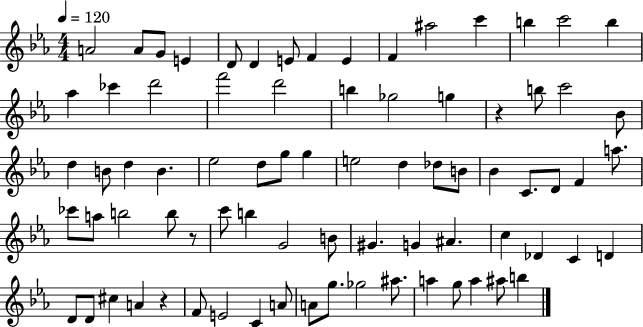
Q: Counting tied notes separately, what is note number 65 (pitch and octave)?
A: C4